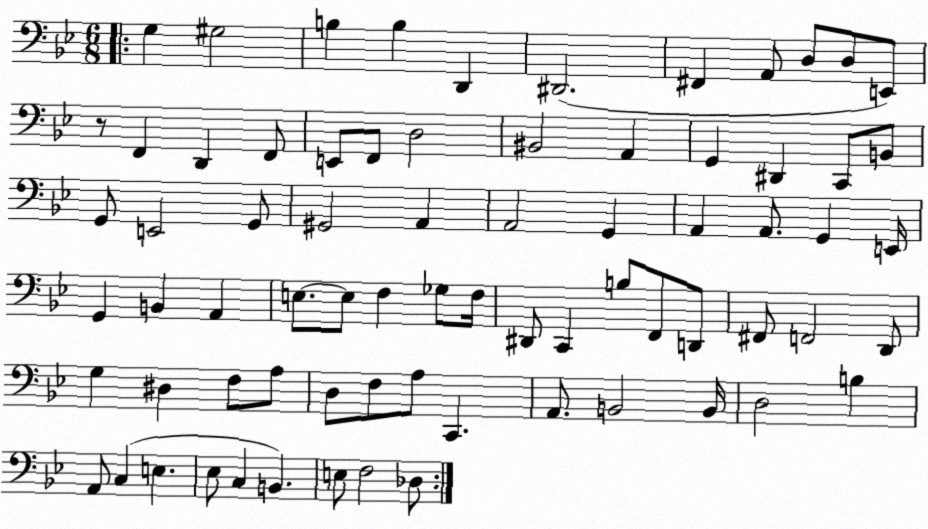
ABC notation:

X:1
T:
M:6/8
L:1/8
K:Bb clef=bass
|: G,2 ^G,4 | =B,2 =B,2 D,,2 | (^D,,6 | ^F,,2 A,, D, D, =E,,) |
z F,,2 D,,2 F,, | =E,, F,, D,4 | ^B,,4 A,,2 | G,,2 ^D,,2 C,, =B,, |
G,, =E,,4 G,, | ^G,,4 A,,2 | A,,4 G,,2 | A,,2 A,,3/2 G,,2 =E,,/2 |
G,,2 =B,,2 A,,2 | =E,3/2- =E, F,2 _G, F,/2 | ^D,, C,,2 =B, F,, =D,, | ^F,, =F,,4 D,, |
G,2 ^D,2 F, A, | D, F, A, C,,3 | A,,3/2 =B,,4 =B,,/2 | D,4 =B,2 |
A,, (C,2 =E,3 | E, C,2 =B,,3) | =E, F,4 _D, :|